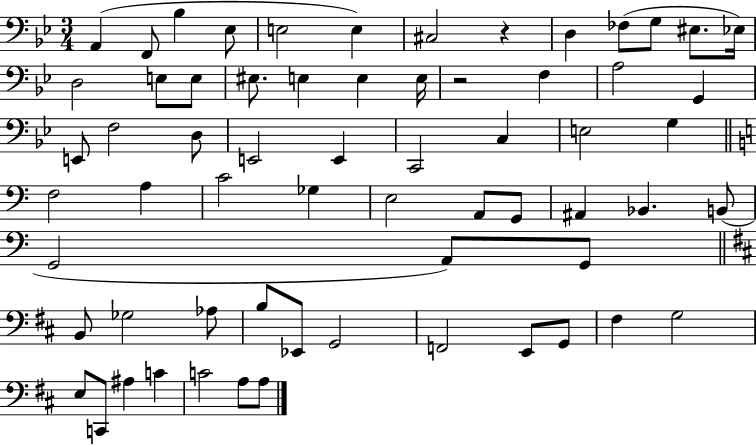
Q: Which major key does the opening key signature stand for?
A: Bb major